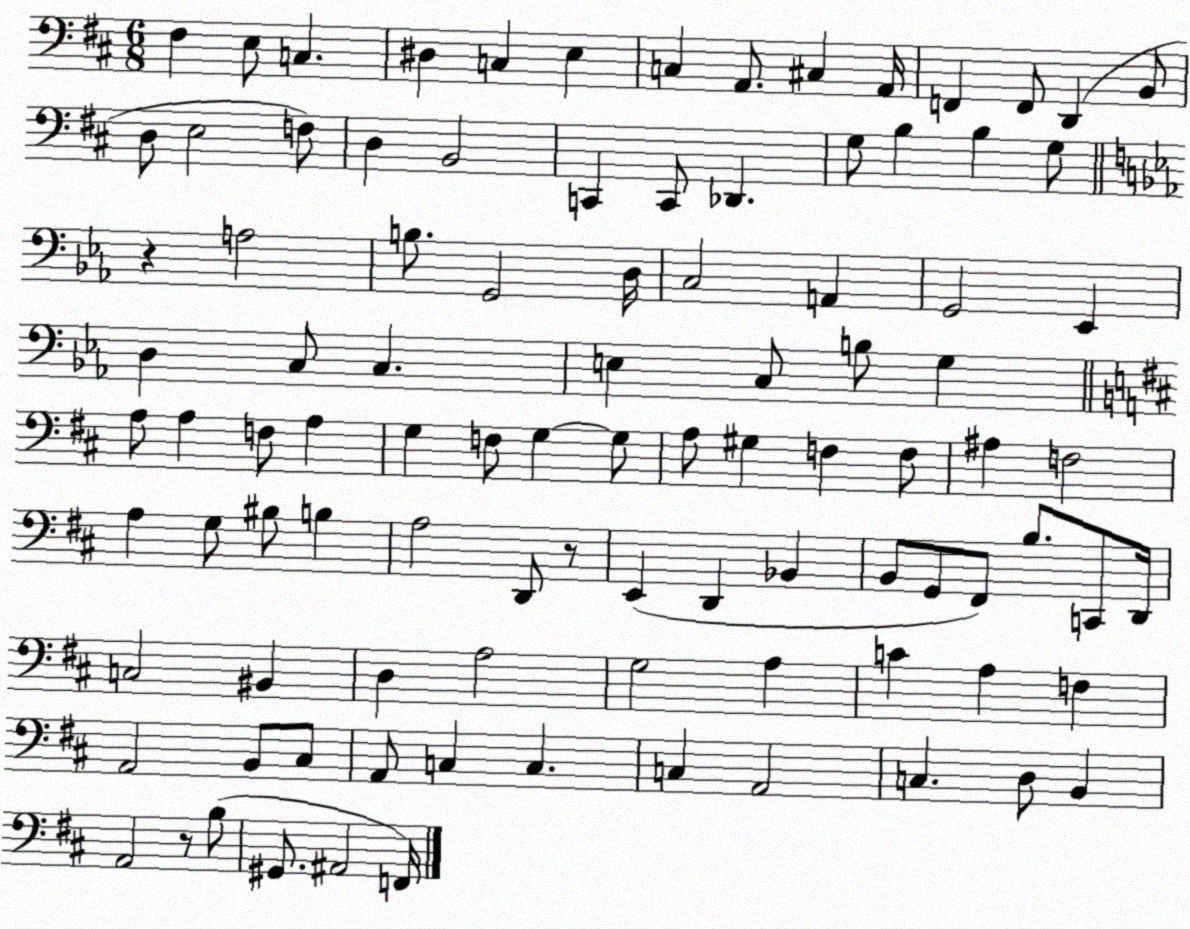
X:1
T:
M:6/8
L:1/8
K:D clef=bass
F,2 E, =C,3 | ^D,2 =C,2 E,2 | =C,2 A,,3/2 ^C,2 A,,/2 | =F,,2 =F,, (D,,2 B,, |
D, E,4 =F,) | D,2 B,,4 | =C,,2 =C,, _D,,3 | G, B,2 B,2 G, ||
K:Eb clef=bass
z2 =A,4 | =B,3/2 G,,4 D,/2 | C,4 =A,,2 | G,,4 E,,2 |
D,2 C, C,3 | =E,2 C, =B, G,2 ||
K:D clef=bass
A, A,2 =F, A,2 | G,2 =F, G,2- G, | A, ^G,2 =F,2 =F, | ^A,2 =F,4 |
A,2 G, ^B, =B,2 | A,4 D,, z | (E,,2 D,,2 _B,,2 | B,, G,, F,,) B,3/2 =C,, D,,/2 |
=C,4 ^B,,2 | D,2 A,4 | G,4 A,2 | =C2 A,2 =F,2 |
A,,4 B,, C, | A,, =C,2 =C,3 | =C,2 A,,4 | =C,3 D, B,,2 |
A,,4 z (B, | ^G,,3/2 ^A,,4 =F,,/2) |]